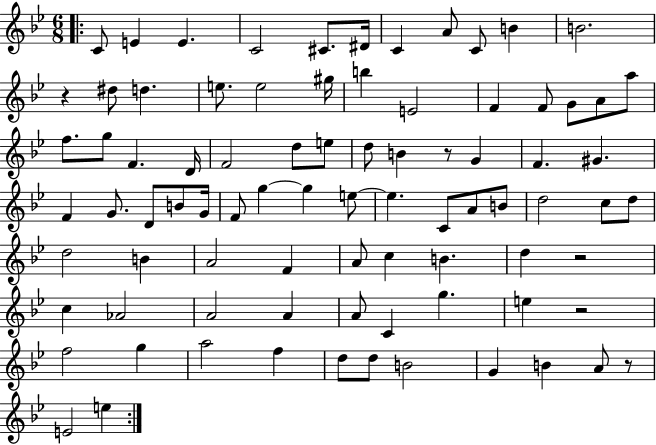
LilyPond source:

{
  \clef treble
  \numericTimeSignature
  \time 6/8
  \key bes \major
  \repeat volta 2 { \bar ".|:" c'8 e'4 e'4. | c'2 cis'8. dis'16 | c'4 a'8 c'8 b'4 | b'2. | \break r4 dis''8 d''4. | e''8. e''2 gis''16 | b''4 e'2 | f'4 f'8 g'8 a'8 a''8 | \break f''8. g''8 f'4. d'16 | f'2 d''8 e''8 | d''8 b'4 r8 g'4 | f'4. gis'4. | \break f'4 g'8. d'8 b'8 g'16 | f'8 g''4~ g''4 e''8~ | e''4. c'8 a'8 b'8 | d''2 c''8 d''8 | \break d''2 b'4 | a'2 f'4 | a'8 c''4 b'4. | d''4 r2 | \break c''4 aes'2 | a'2 a'4 | a'8 c'4 g''4. | e''4 r2 | \break f''2 g''4 | a''2 f''4 | d''8 d''8 b'2 | g'4 b'4 a'8 r8 | \break e'2 e''4 | }
}